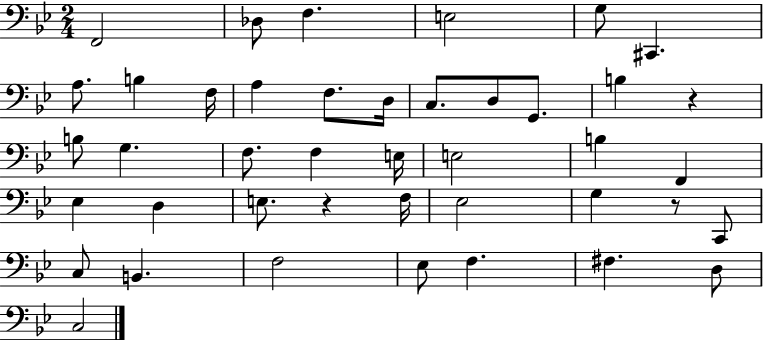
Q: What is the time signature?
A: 2/4